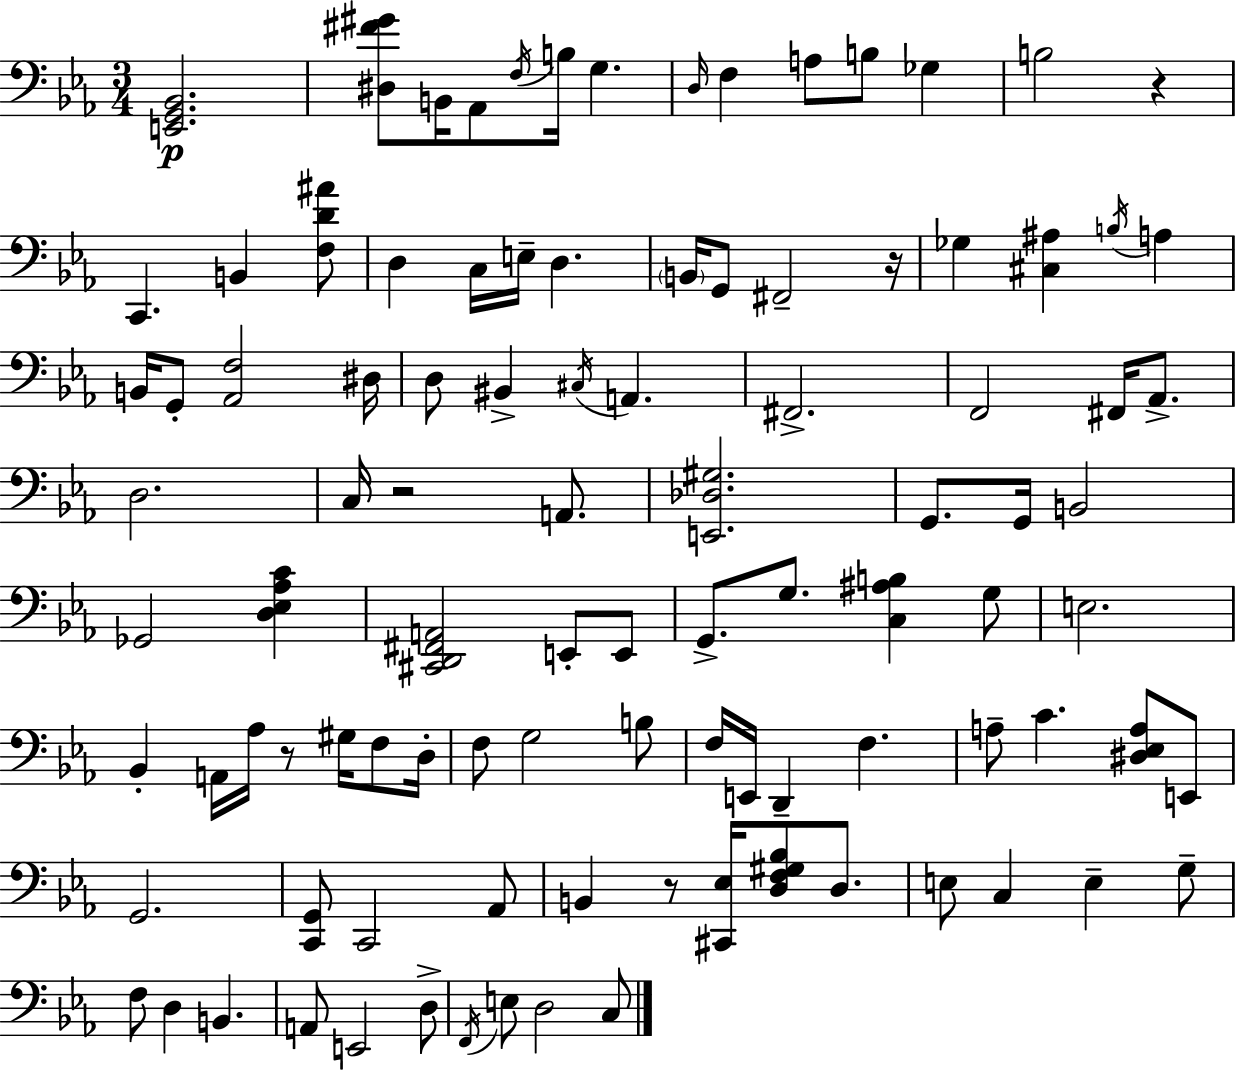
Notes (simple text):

[E2,G2,Bb2]/h. [D#3,F#4,G#4]/e B2/s Ab2/e {F3/s} B3/s G3/q. {D3/s} F3/q A3/e B3/e Gb3/q B3/h R/q C2/q. B2/q [F3,D4,A#4]/e D3/q C3/s E3/s D3/q. B2/s G2/e F#2/h R/s Gb3/q [C#3,A#3]/q {B3/s} A3/q B2/s G2/e [Ab2,F3]/h D#3/s D3/e B#2/q {C#3/s} A2/q. F#2/h. F2/h F#2/s Ab2/e. D3/h. C3/s R/h A2/e. [E2,Db3,G#3]/h. G2/e. G2/s B2/h Gb2/h [D3,Eb3,Ab3,C4]/q [C#2,D2,F#2,A2]/h E2/e E2/e G2/e. G3/e. [C3,A#3,B3]/q G3/e E3/h. Bb2/q A2/s Ab3/s R/e G#3/s F3/e D3/s F3/e G3/h B3/e F3/s E2/s D2/q F3/q. A3/e C4/q. [D#3,Eb3,A3]/e E2/e G2/h. [C2,G2]/e C2/h Ab2/e B2/q R/e [C#2,Eb3]/s [D3,F3,G#3,Bb3]/e D3/e. E3/e C3/q E3/q G3/e F3/e D3/q B2/q. A2/e E2/h D3/e {F2/s} E3/e D3/h C3/e